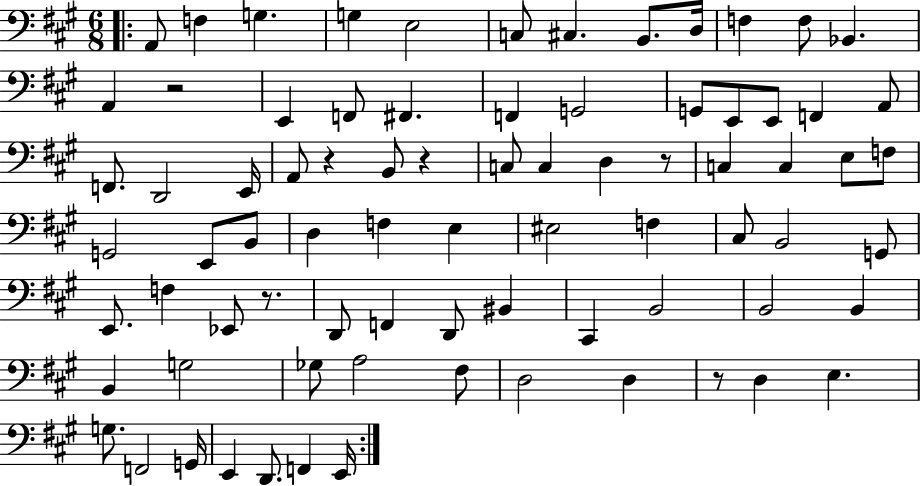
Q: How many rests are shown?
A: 6